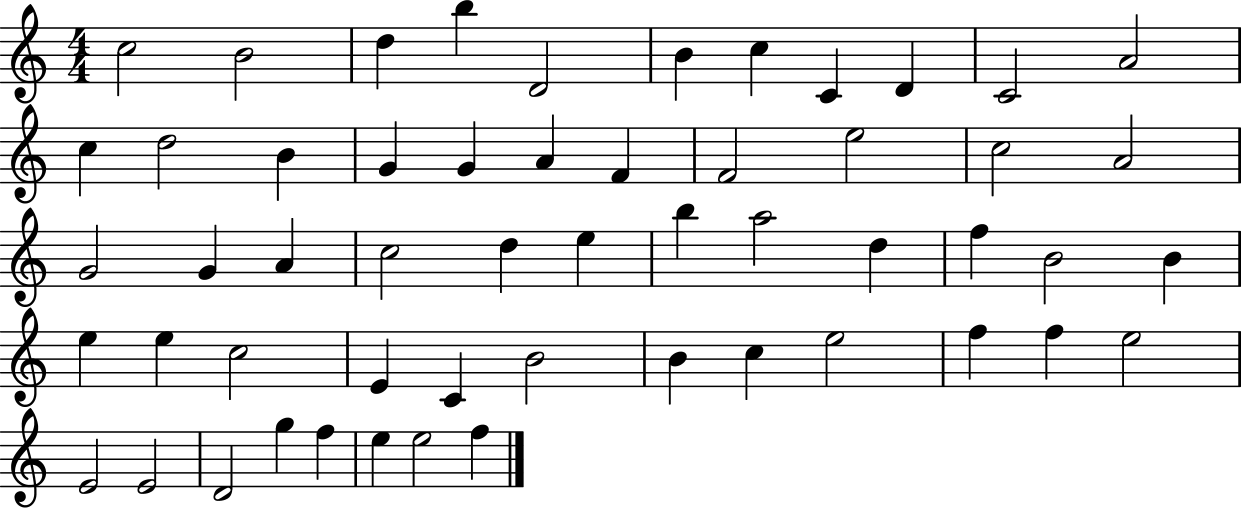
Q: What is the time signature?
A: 4/4